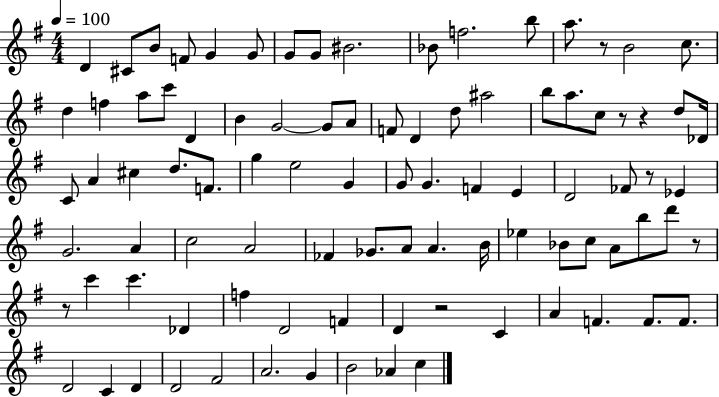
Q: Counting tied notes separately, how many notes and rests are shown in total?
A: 92